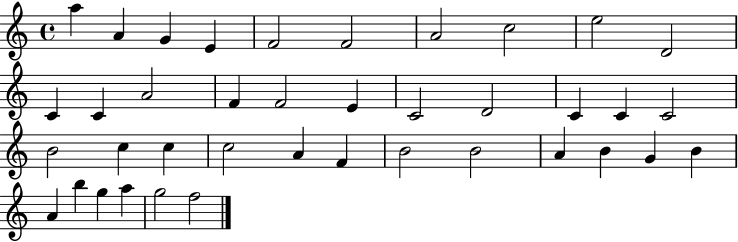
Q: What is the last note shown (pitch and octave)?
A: F5